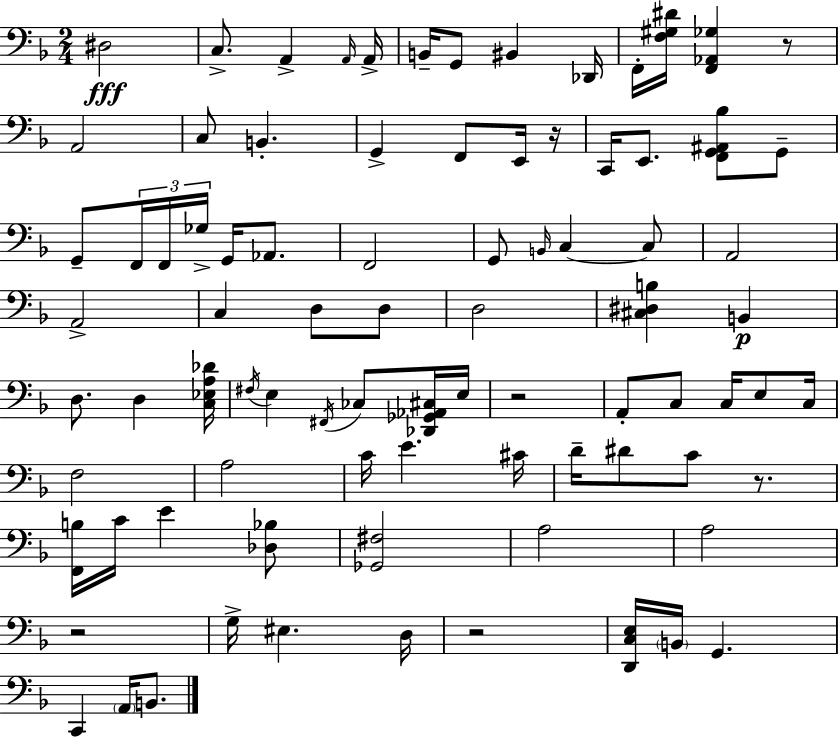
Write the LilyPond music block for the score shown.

{
  \clef bass
  \numericTimeSignature
  \time 2/4
  \key d \minor
  dis2\fff | c8.-> a,4-> \grace { a,16 } a,16-> | b,16-- g,8 bis,4 des,16 | f,16-. <f gis dis'>16 <f, aes, ges>4 r8 | \break a,2 | c8 b,4.-. | g,4-> f,8 e,16 r16 | c,16 e,8. <f, g, ais, bes>8 g,8-- | \break g,8-- \tuplet 3/2 { f,16 f,16 ges16-> } g,16 aes,8. | f,2 | g,8 \grace { b,16 } c4~ c8 | a,2 | \break a,2-> | c4 d8 d8 | d2 | <cis dis b>4 b,4\p | \break d8. d4 <c ees a des'>16 | \acciaccatura { fis16 } e4 \acciaccatura { fis,16 } ces8 <des, ges, aes, cis>16 e16 | r2 | a,8-. c8 c16 e8 c16 | \break f2 | a2 | c'16 e'4. cis'16 | d'16-- dis'8 c'8 r8. | \break <f, b>16 c'16 e'4 <des bes>8 | <ges, fis>2 | a2 | a2 | \break r2 | g16-> eis4. d16 | r2 | <d, c e>16 \parenthesize b,16 g,4. | \break c,4 \parenthesize a,16 b,8. | \bar "|."
}